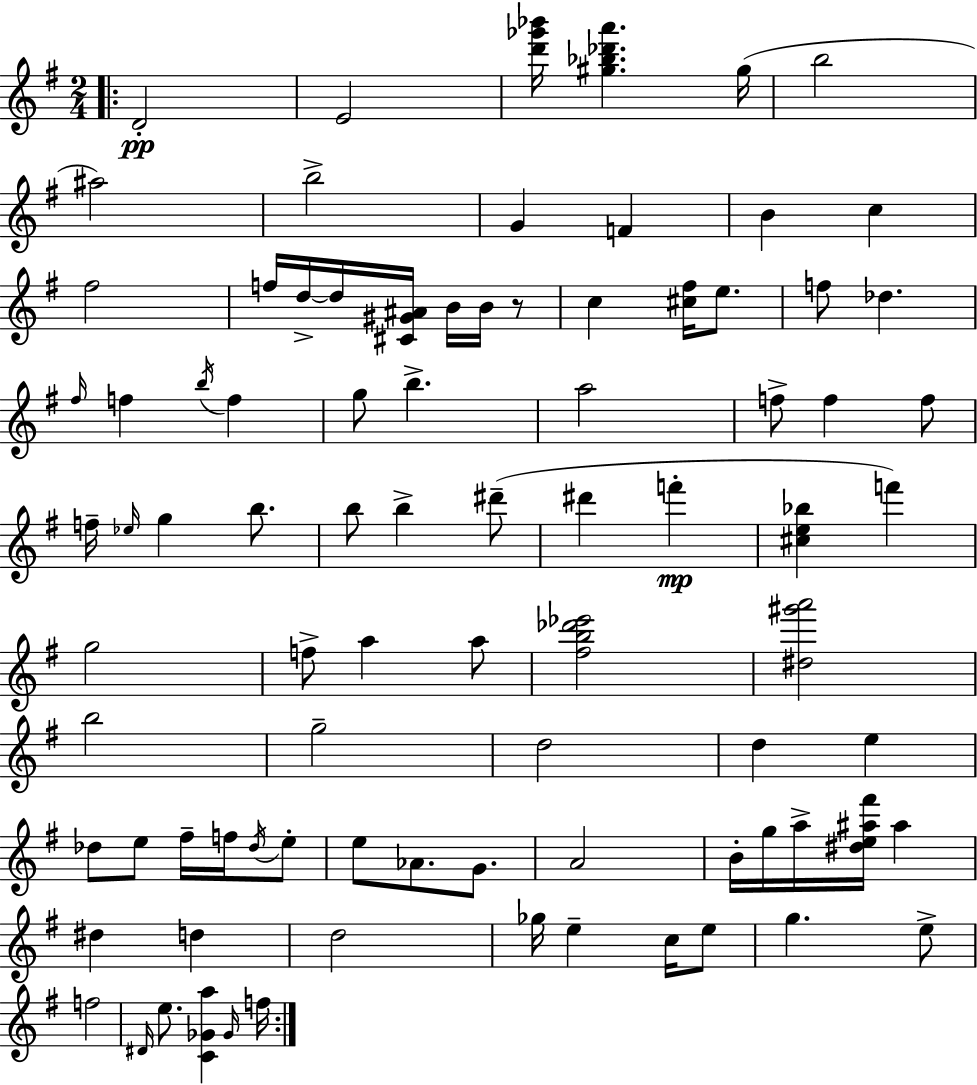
X:1
T:
M:2/4
L:1/8
K:Em
|: !pp!.D4 | E4 | [d'_g'_b']/2 [^g_b_d'a']3 (^g/2 | b4 |
^a4) | !accent!b4 | G2 =F2 | B2 c2 |
f4 | =f/2 !accent!d/2- d/2 [^C^G^A]/2 B/2 B/2 z | c2 [^cf]/2 e3/2 | =f _d3 |
{f/2} =f2 {/b/2} =f2 | g !accent!b3 | a4 | !accent!=f =f2 =f |
!tenuto!=f/2 {_e/2} g2 b3/2 | b !accent!b2 (!tenuto!^d' | ^d'2 !mp!.=f'2 | [^ce_b]2 =f'2) |
g4 | !accent!=f a2 a | [fb_d'_e']4 | [^d^g'a']4 |
b4 | !tenuto!g4 | d4 | d2 e2 |
_d e !tenuto!f/2 =f/2 {/_d/2} .e | e _A3/2 G3/2 | A4 | .B/2 g/2 !accent!a/2 [^de^af']/2 ^a2 |
^d2 =d2 | d4 | _g/2 !tenuto!e2 c/2 e | g3 !accent!e |
=f4 | {^D/2} e3/2 [C_Ga]2 {_G/2} =f/2 :|